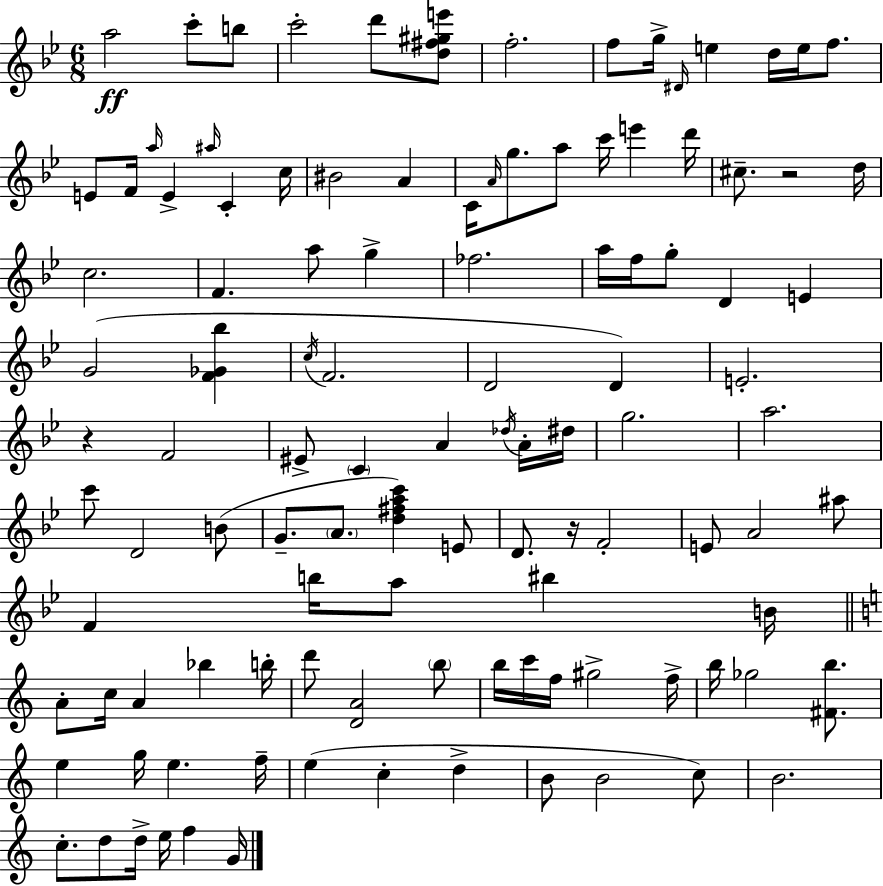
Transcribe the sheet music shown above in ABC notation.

X:1
T:
M:6/8
L:1/8
K:Gm
!ff!a4 .c' =b | .c'4 d' [d^f^g=e'] | .f6 | f !accent!g/2 {^D/2} =e2 =d/2 =e/2 f3/2 |
=E F/2 {a/2} !accent!=E2 {^a/2} .C2 c/2 | ^B4 A2 | C/2 {A/2} g3/2 a c'/2 =e'2 d'/2 | !tenuto!^c3/2 z4 d/2 |
c6 | F3 a !accent!g2 | _f6 | a/2 f/2 .g D2 =E2 |
(G4 [F_Gb]2 | {/c/2} F6 | D4 D2) | .=E6 |
z2 F4 | !accent!^E C2 A2 {/_d/2} .A/2 ^d/2 | g6 | a6 |
c' D4 (=B | !tenuto!G3/2 A3/2 [d^fac']2) =E | D3/2 z/2 .F4 | =E A4 ^a |
F2 =b/2 a ^b2 =B/2 ||
K:C
.A c/2 A2 _b2 .=b/2 | d' [DA]4 b | b/2 c'/2 f/2 !accent!^g4 !accent!f/2 | b/2 _g4 [^Fb]3/2 |
e2 g/2 e3 !tenuto!f/2 | (e2 .c2 !accent!d2 | B B4 c) | B6 |
.c3/2 d !accent!d/2 e/2 f2 G/2 |]